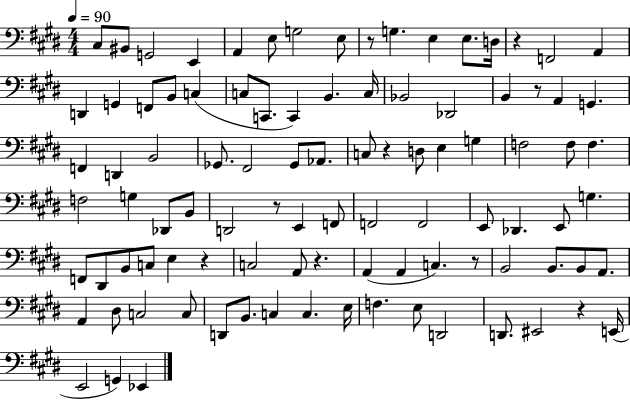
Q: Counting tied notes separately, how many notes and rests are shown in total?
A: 97